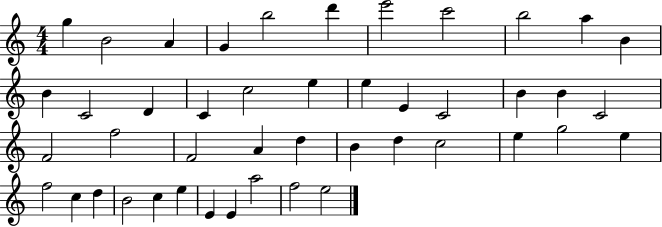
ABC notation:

X:1
T:
M:4/4
L:1/8
K:C
g2 B4 A2 | G2 b4 d'2 | e'4 c'4 | b4 a2 B2 |
B2 C4 D2 | C2 c4 e2 | e2 E2 C4 | B2 B2 C4 |
F4 f4 | F4 A2 d2 | B2 d2 c4 | e2 g4 e2 |
f4 c2 d2 | B4 c2 e2 | E2 E2 a4 | f4 e4 |]